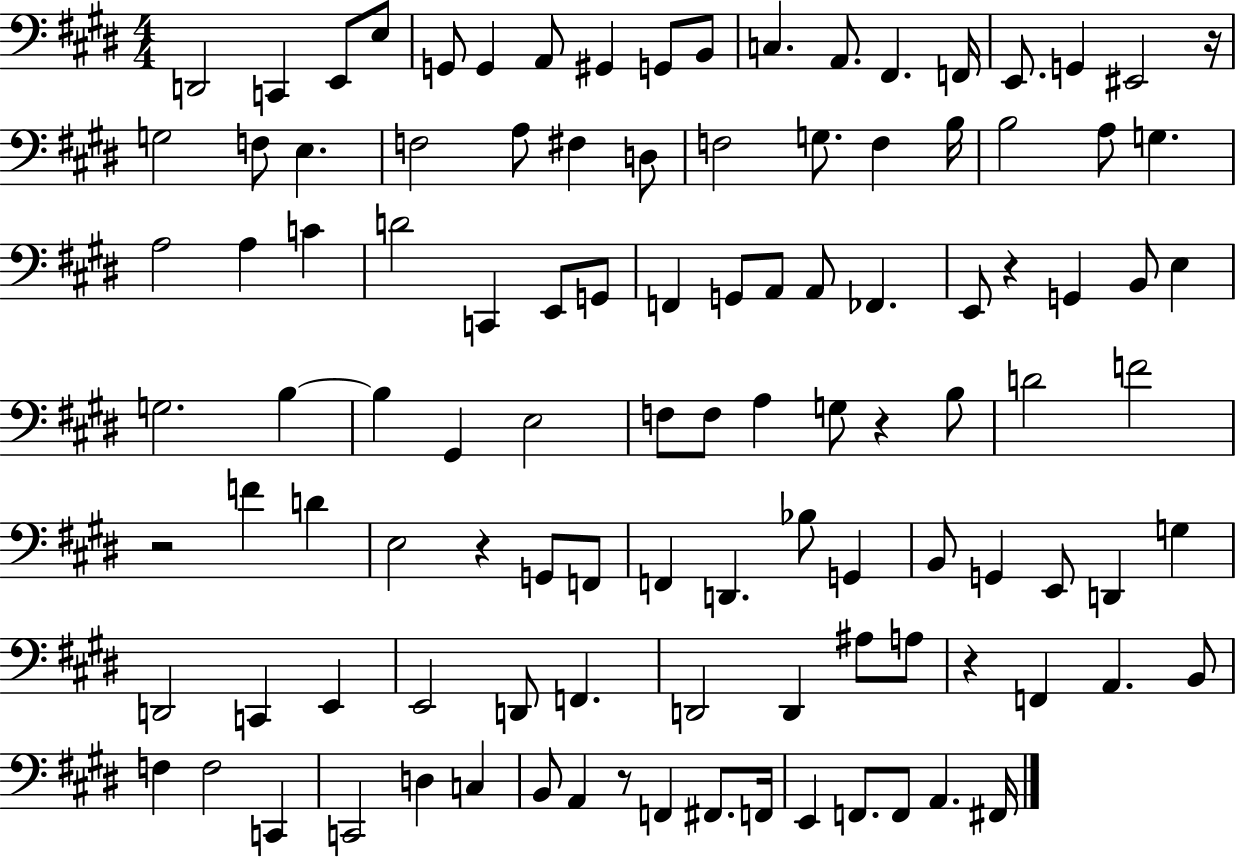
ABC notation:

X:1
T:
M:4/4
L:1/8
K:E clef=bass
=D,,4 =C,,2 E,, E, | =G,, =G,,2 A,, ^G,,2 =G,, B,, | =C,3 A,,3/2 F,,3 =F,,/2 | E,,3/2 =G,,2 ^E,,4 z/2 |
=G,4 =F, E,3 | =F,4 A, ^F,2 =D, | =F,4 =G,3/2 =F,2 B,/2 | B,4 A, =G,3 |
A,4 A,2 =C2 | =D4 =C,,2 E,, =G,, | =F,,2 =G,, A,, A,, _F,,3 | E,, z2 =G,,2 B,, E,2 |
=G,6 B,2- | B,2 G,,2 E,4 | =F, =F, A,2 =G, z2 B, | =D4 =F4 |
z4 =F2 =D2 | E,4 z2 =G,, =F,, | =F,,2 =D,,3 _B, =G,,2 | B,, =G,,2 E,, =D,,2 =G,2 |
=D,,4 =C,,2 E,,2 | E,,4 =D,, =F,,3 | =D,,4 =D,,2 ^A, =A, | z2 =F,,2 A,,3 B,, |
=F,2 =F,4 =C,,2 | =C,,4 =D,2 =C,2 | B,, A,,2 z =F,,2 ^F,,3/2 =F,,/2 | E,,2 =F,,3/2 =F,, A,,3 ^F,,/2 |]